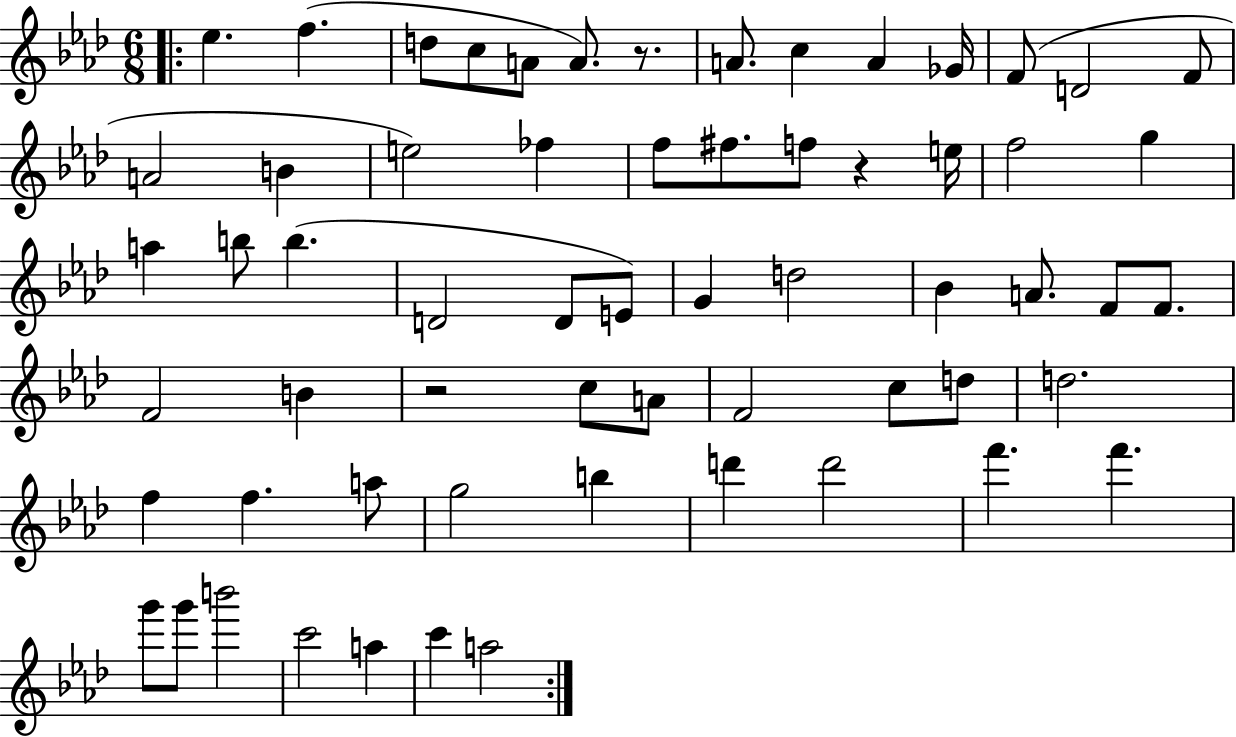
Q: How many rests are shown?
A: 3